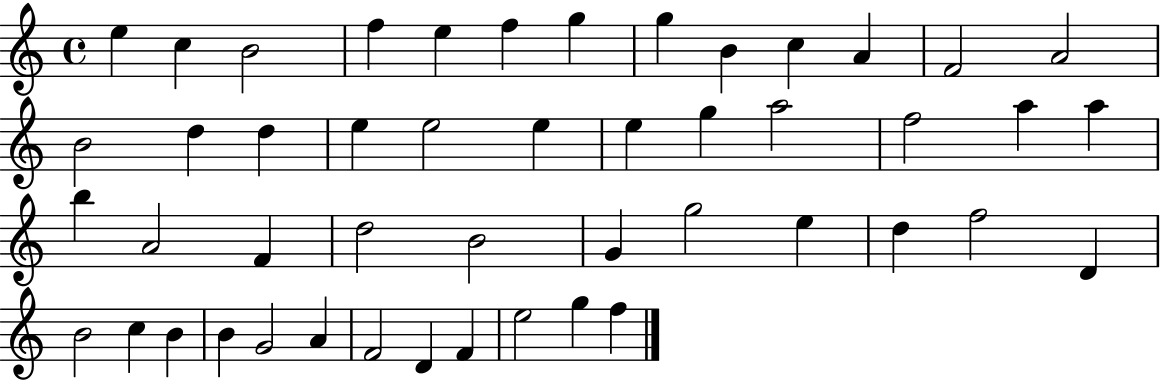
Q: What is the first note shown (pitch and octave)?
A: E5